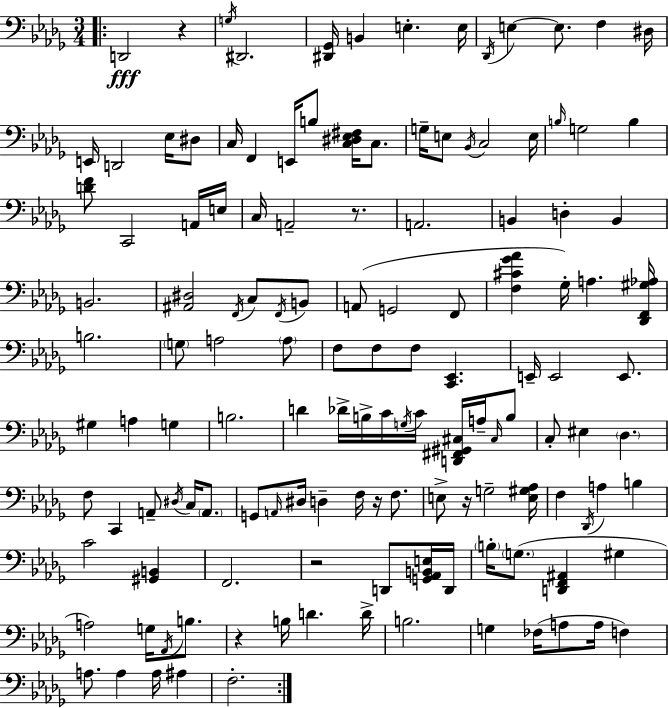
D2/h R/q {G3/s} D#2/h. [D#2,Gb2]/s B2/q E3/q. E3/s {Db2/s} E3/q E3/e. F3/q D#3/s E2/s D2/h Eb3/s D#3/e C3/s F2/q E2/s B3/e [C3,D#3,Eb3,F#3]/s C3/e. G3/s E3/e {Bb2/s} C3/h E3/s {B3/s} G3/h B3/q [D4,F4]/e C2/h A2/s E3/s C3/s A2/h R/e. A2/h. B2/q D3/q B2/q B2/h. [A#2,D#3]/h {F2/s} C3/e {F2/s} B2/e A2/e G2/h F2/e [F3,C#4,Gb4,Ab4]/q Gb3/s A3/q. [Db2,F2,G#3,Ab3]/s B3/h. G3/e A3/h A3/e F3/e F3/e F3/e [C2,Eb2]/q. E2/s E2/h E2/e. G#3/q A3/q G3/q B3/h. D4/q Db4/s B3/s C4/s {G3/s} C4/s [D2,F#2,G#2,C#3]/s A3/s {C#3/s} B3/e C3/e E#3/q Db3/q. F3/e C2/q A2/e {D#3/s} C3/s A2/e. G2/e {A2/s} D#3/s D3/q F3/s R/s F3/e. E3/e R/s G3/h [E3,G#3,Ab3]/s F3/q {Db2/s} A3/q B3/q C4/h [G#2,B2]/q F2/h. R/h D2/e [G2,Ab2,B2,E3]/s D2/s B3/s G3/e. [D2,F2,A#2]/q G#3/q A3/h G3/s {Ab2/s} B3/e. R/q B3/s D4/q. D4/s B3/h. G3/q Fb3/s A3/e A3/s F3/q A3/e. A3/q A3/s A#3/q F3/h.